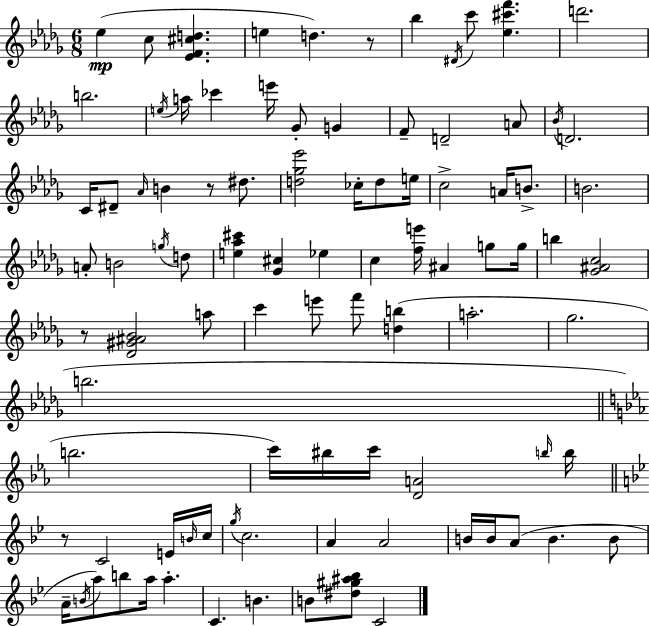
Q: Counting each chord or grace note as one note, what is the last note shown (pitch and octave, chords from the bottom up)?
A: C4